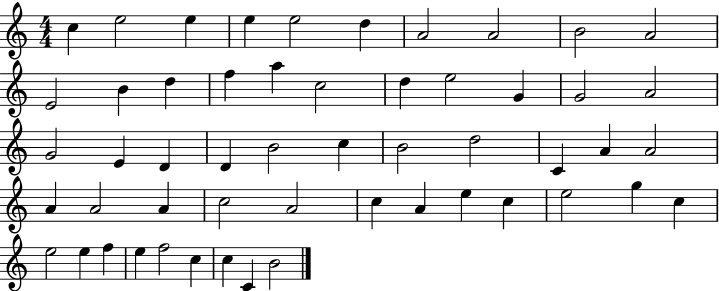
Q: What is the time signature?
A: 4/4